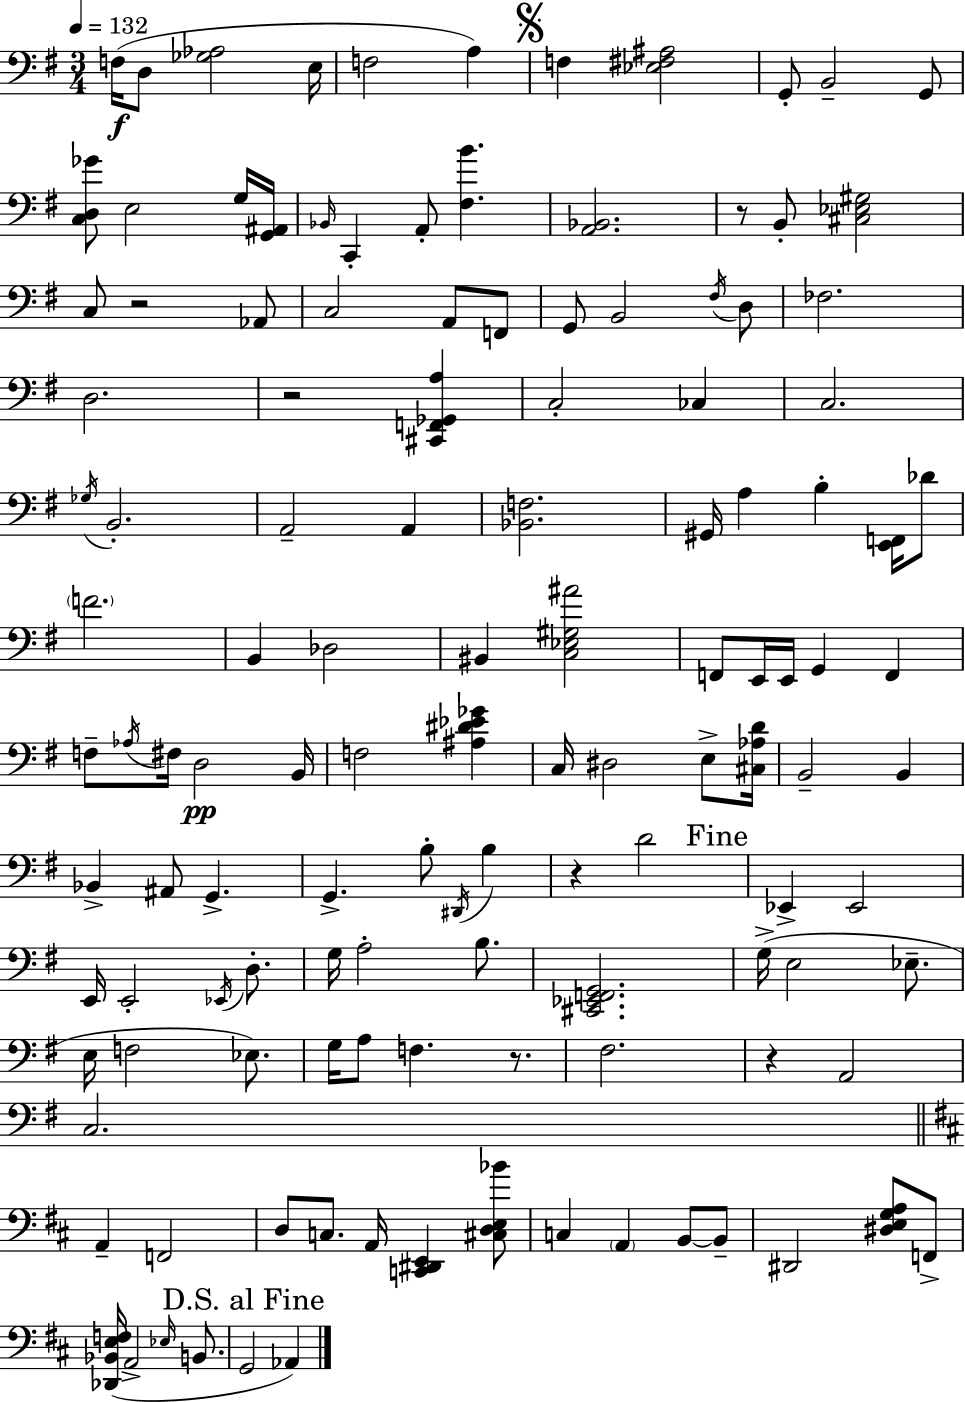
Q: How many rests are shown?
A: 6